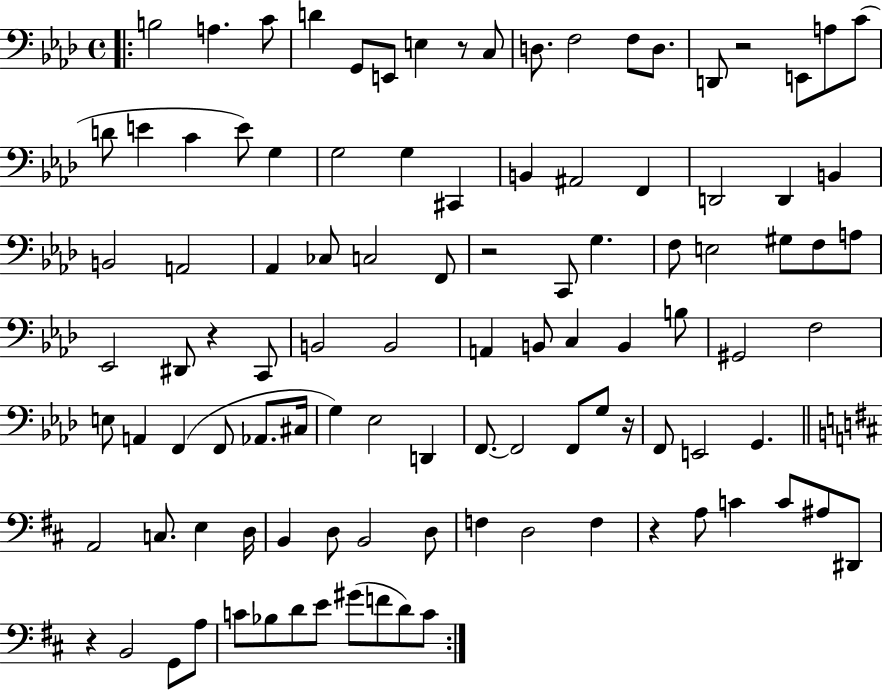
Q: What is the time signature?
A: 4/4